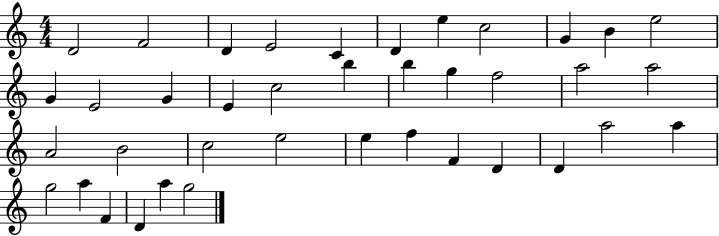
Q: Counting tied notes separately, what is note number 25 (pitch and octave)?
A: C5